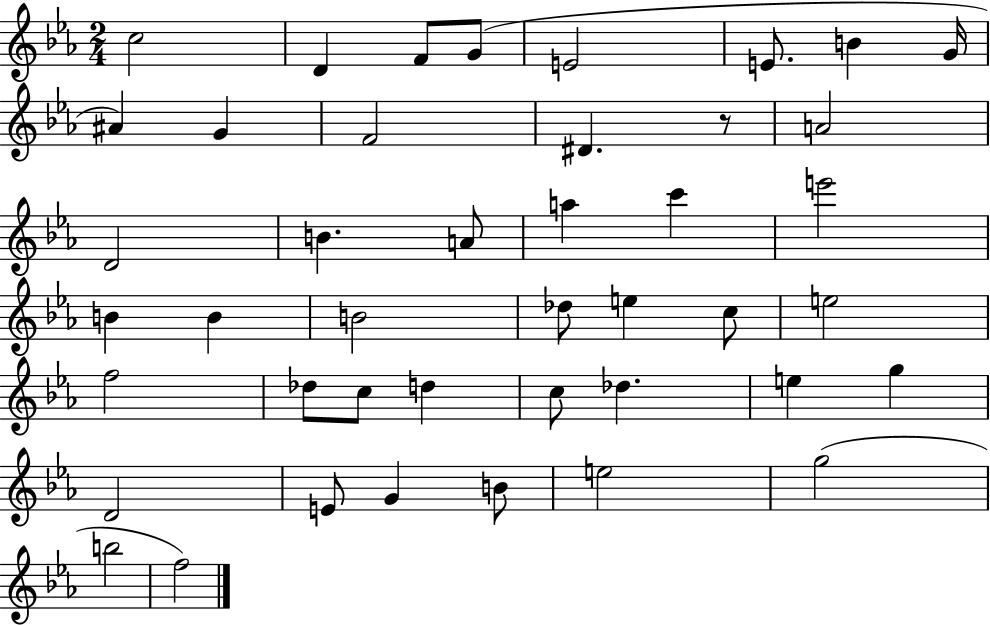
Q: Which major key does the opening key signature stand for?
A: Eb major